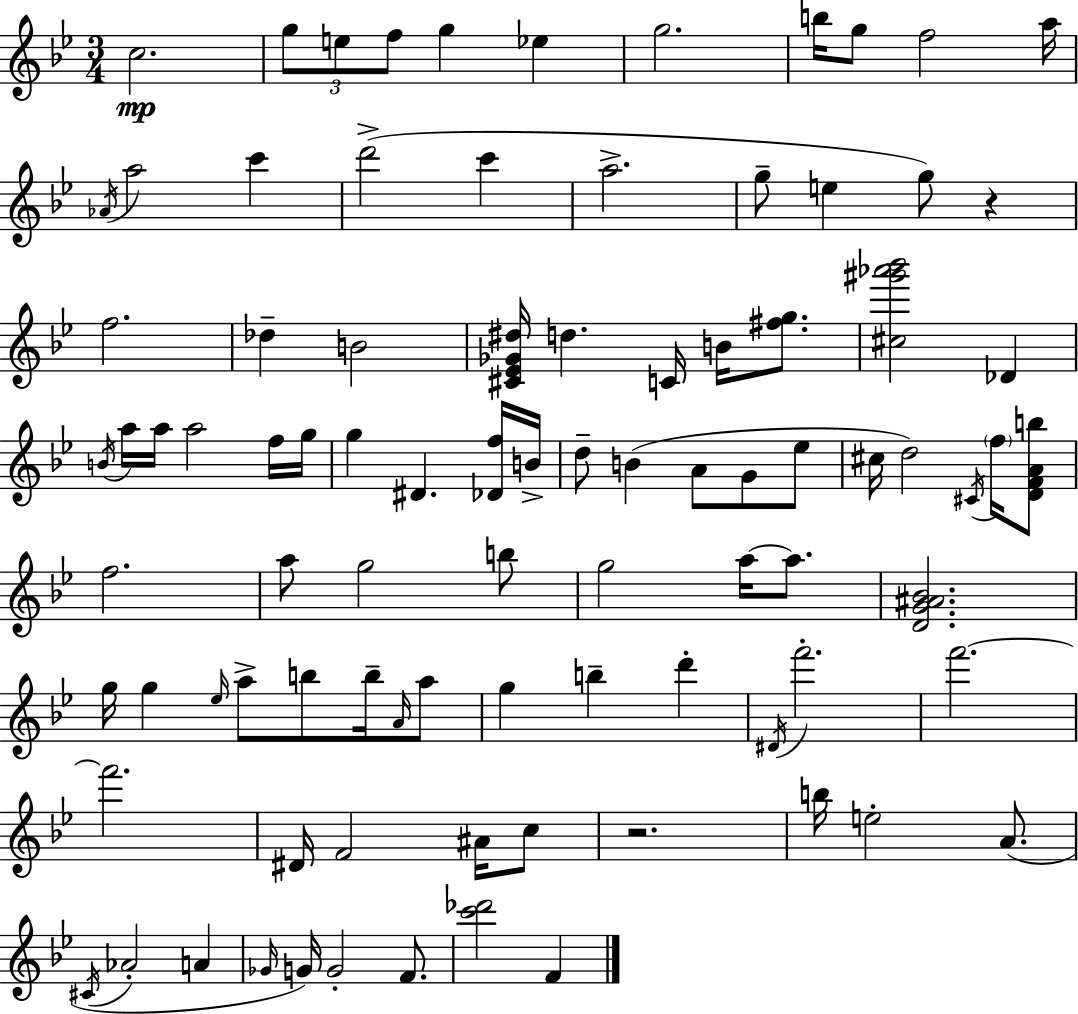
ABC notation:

X:1
T:
M:3/4
L:1/8
K:Bb
!mp!c6 | (3g =e f g2 _e2 | g6 | =b/2 g f4 a/2 |
{/_A/2} =a4 c'2 | (!accent!d'4 c'2 | !accent!a6 | !tenuto!g =e2 g) z2 |
f6 | !tenuto!_d2 =B4 | [^CE_G^d]/2 =d3 =C/2 =B/2 [^f=g]3/2 | [^c^g'_a'b']4 _D2 |
{/=B/2} a/2 a/2 a4 f/2 g/2 | g2 ^D3 [_Df]/2 !accent!=B/2 | !tenuto!d (=B2 A G e | ^c/2 d4) {/^C/2} f/2 [DFA=b] |
f6 | a g4 =b | g4 a/2- a3/2 | [DG^AB]6 |
g/2 g2 {e/2} !accent!a =b !tenuto!=b/2 {A/2} a | g2 !tenuto!=b2 .d'2 | {/^D/2} .f'6 | f'6- |
f'6 | ^D/2 F4 ^A/2 c | z6 | =b/2 .=e4 (A3/2 |
{/^C/2} ._A4 =A2 | {_G/2} =G/2) .=G4 F3/2 | [c'_d']4 F2 |]